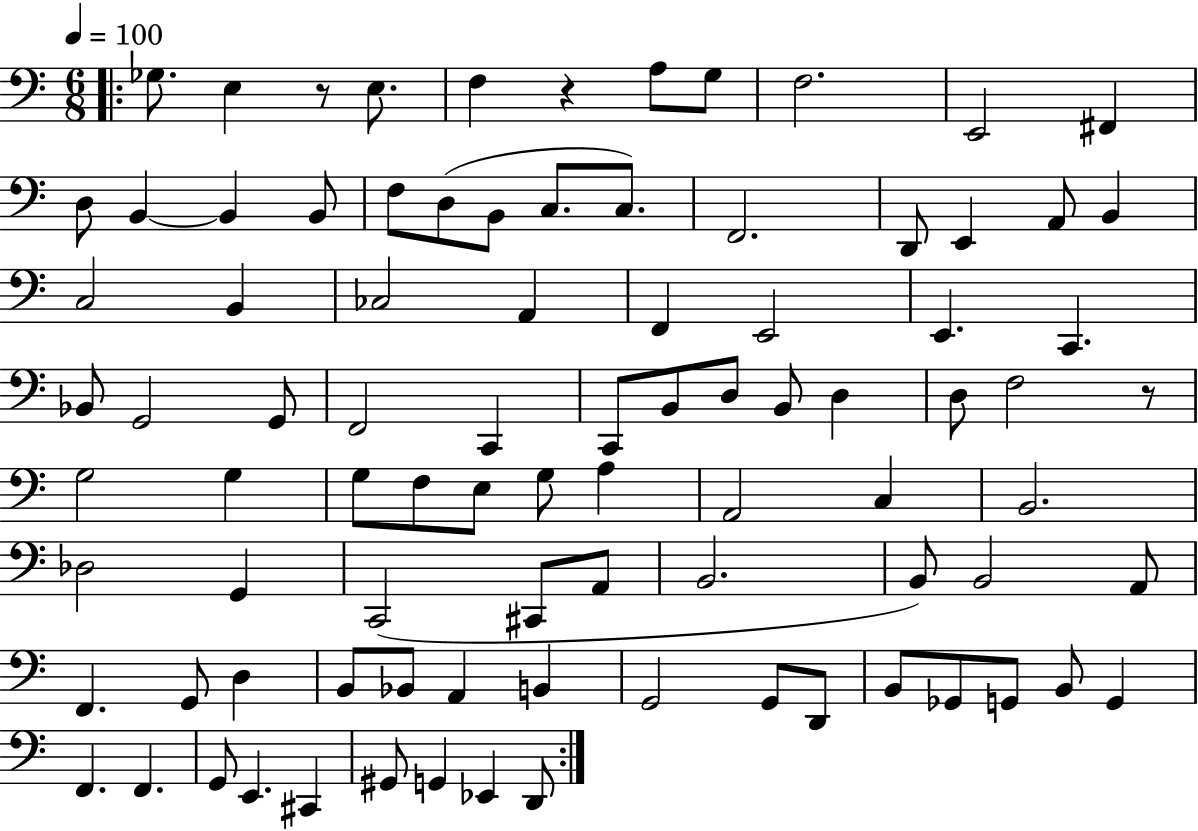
{
  \clef bass
  \numericTimeSignature
  \time 6/8
  \key c \major
  \tempo 4 = 100
  \repeat volta 2 { \bar ".|:" ges8. e4 r8 e8. | f4 r4 a8 g8 | f2. | e,2 fis,4 | \break d8 b,4~ b,4 b,8 | f8 d8( b,8 c8. c8.) | f,2. | d,8 e,4 a,8 b,4 | \break c2 b,4 | ces2 a,4 | f,4 e,2 | e,4. c,4. | \break bes,8 g,2 g,8 | f,2 c,4 | c,8 b,8 d8 b,8 d4 | d8 f2 r8 | \break g2 g4 | g8 f8 e8 g8 a4 | a,2 c4 | b,2. | \break des2 g,4 | c,2( cis,8 a,8 | b,2. | b,8) b,2 a,8 | \break f,4. g,8 d4 | b,8 bes,8 a,4 b,4 | g,2 g,8 d,8 | b,8 ges,8 g,8 b,8 g,4 | \break f,4. f,4. | g,8 e,4. cis,4 | gis,8 g,4 ees,4 d,8 | }
}